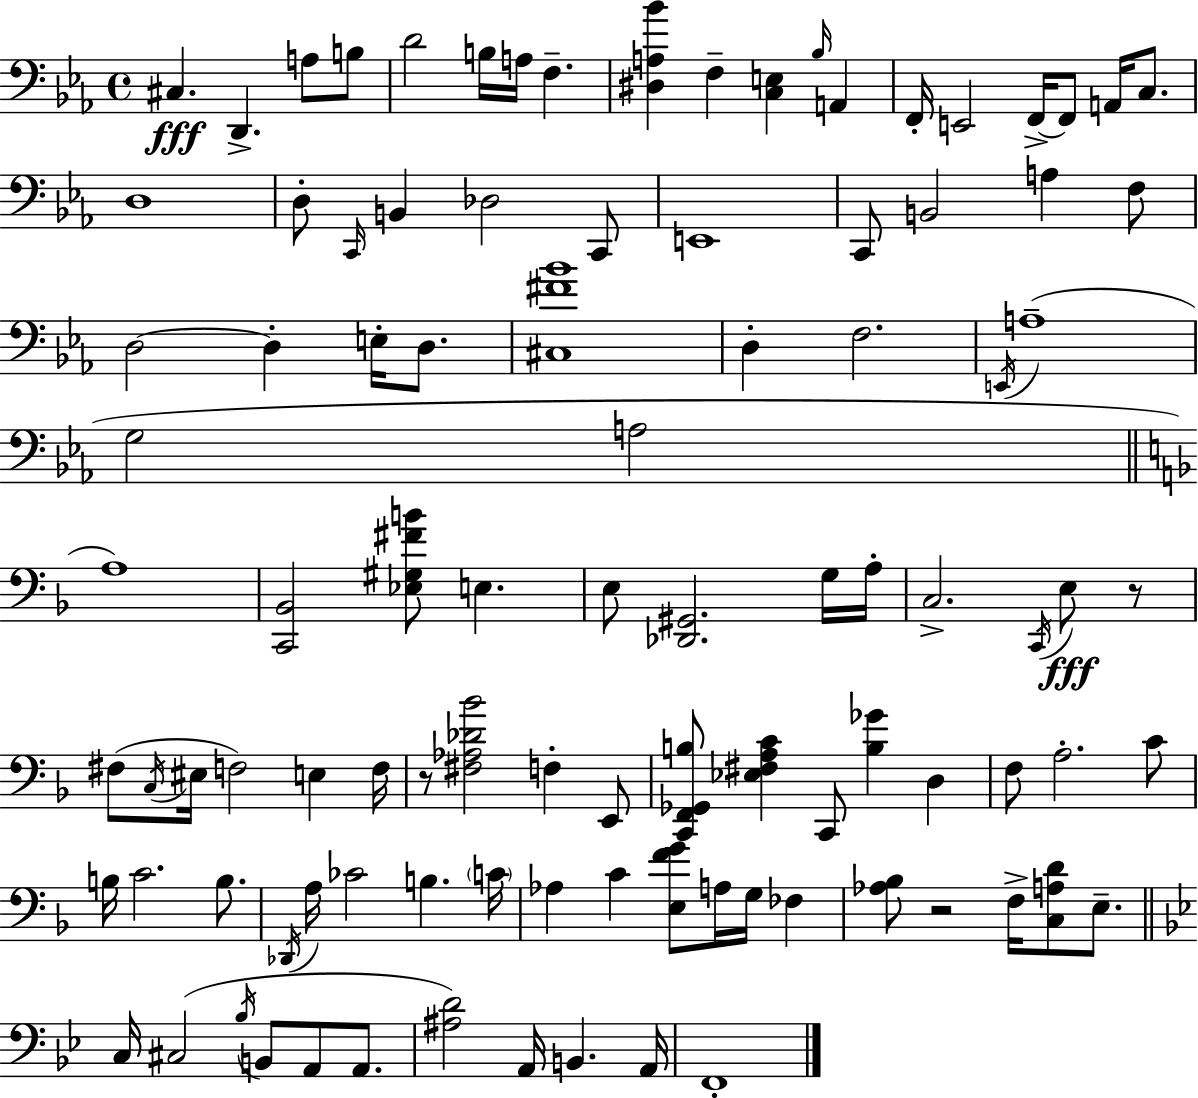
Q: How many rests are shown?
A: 3